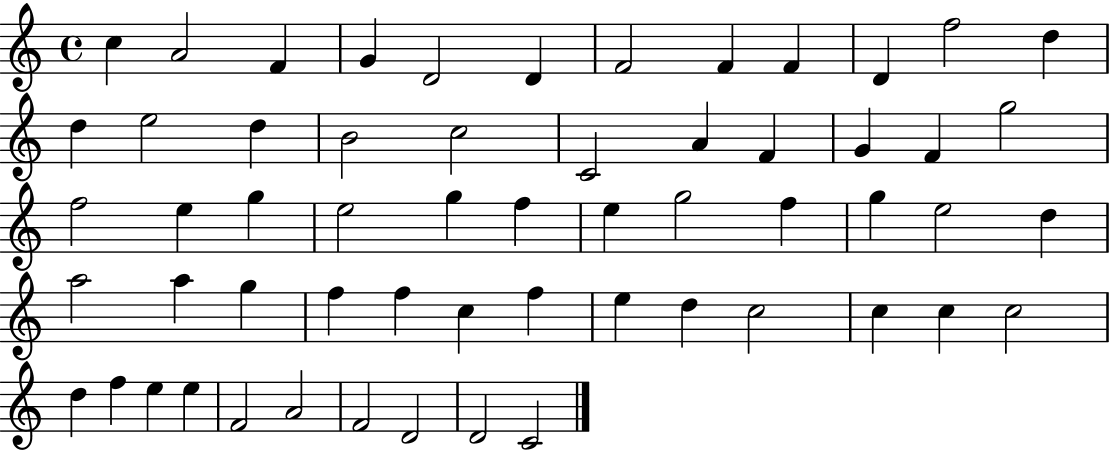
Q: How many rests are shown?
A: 0